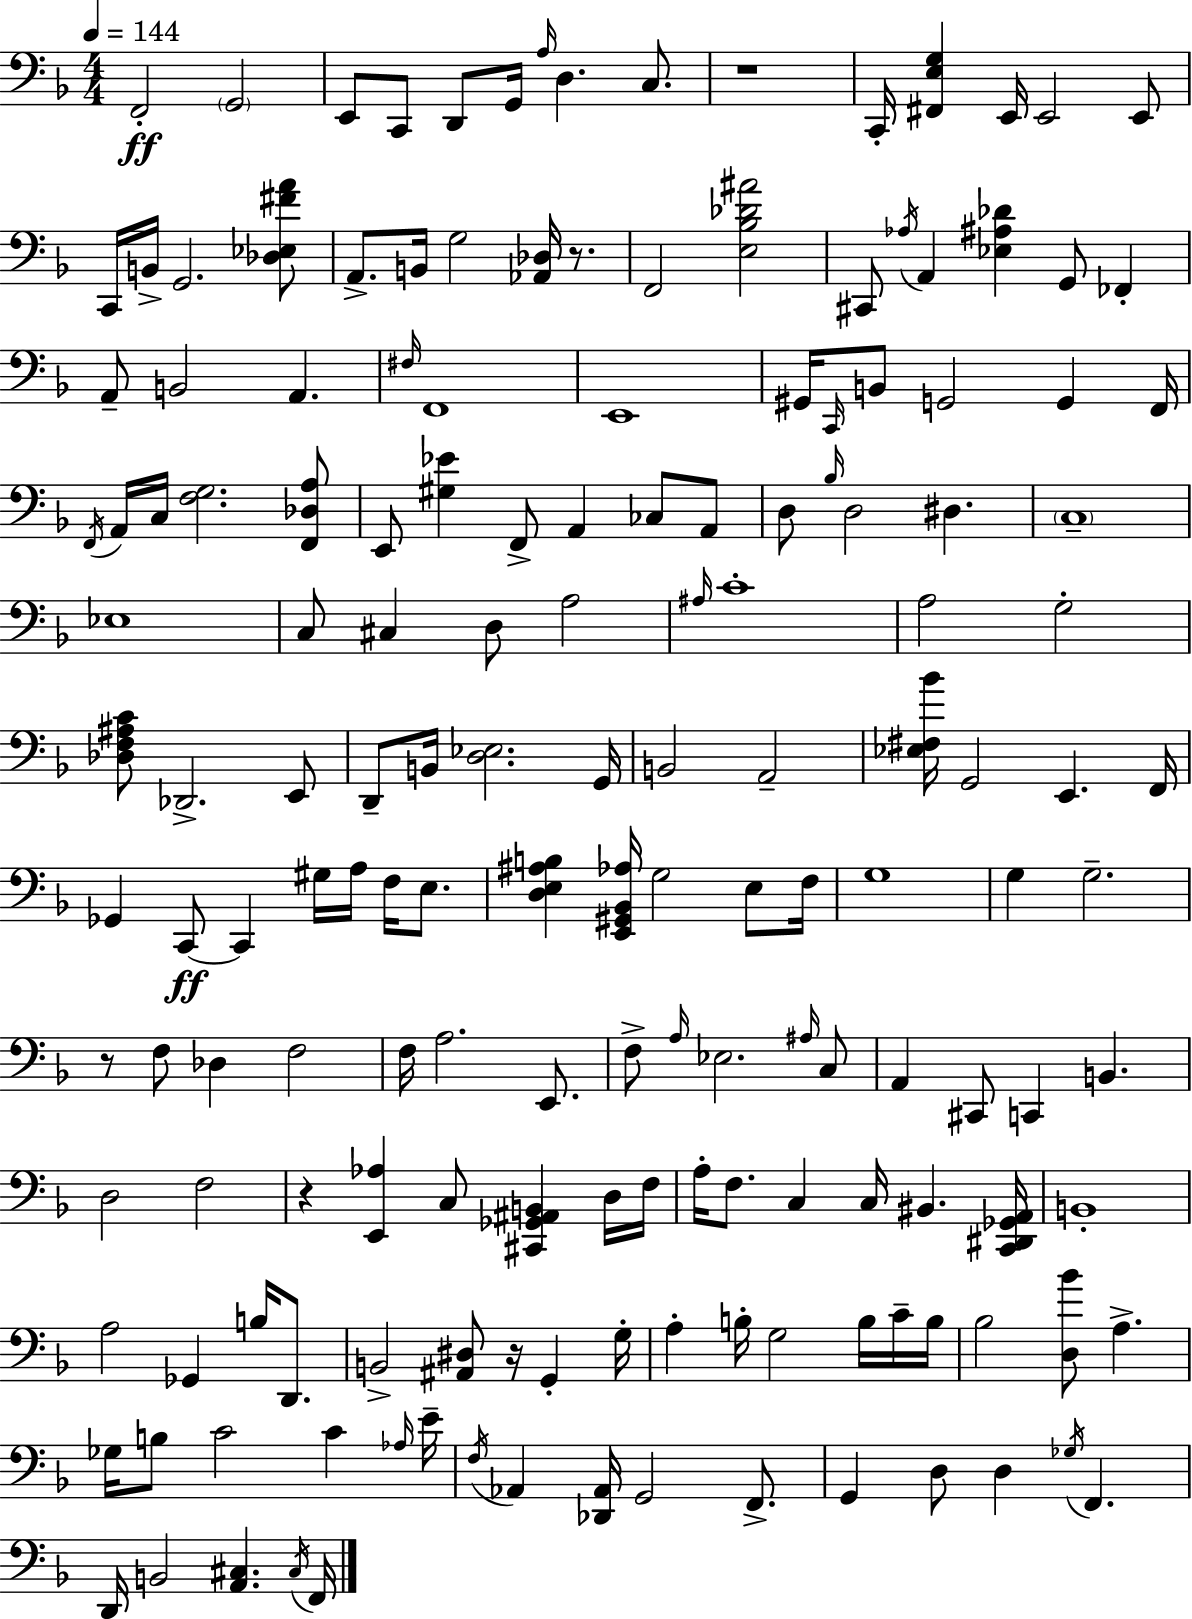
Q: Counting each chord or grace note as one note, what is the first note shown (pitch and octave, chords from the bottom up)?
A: F2